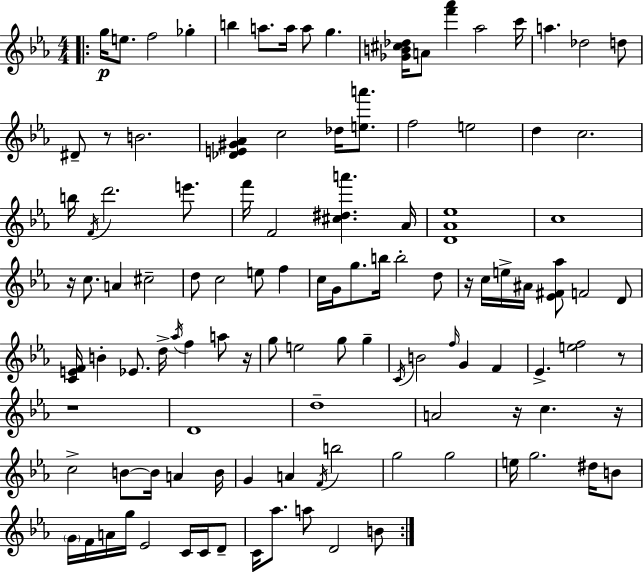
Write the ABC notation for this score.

X:1
T:
M:4/4
L:1/8
K:Eb
|: !p!g/2 =e3/2 f4 ._g2 | =b2 =a3/2 =a/2 =a g3 | [_G=B^c_d]/2 =A [f'_a']2 _a4 =c'/2 | =a3 _d4 =d |
!tenuto!^D z =B6 | [_D=E^GA]2 c4 _d/2 [=e=a']3/2 | f4 =e4 | d2 c6 |
=b/2 {/F/2} d'6 =e'3/2 | f'/2 F4 [^c^d=a']3 _A/2 | [DAe]8 | c8 |
z/2 c3/2 =A2 !tenuto!^c4 | d c4 =e f2 | c/2 G/2 g3/2 =b/2 .=b4 d | z/2 c/2 !accent!=e/2 ^A/2 [_E^F_a] =F4 D |
[C=EF]/2 .=B2 _E3/2 !accent!d/2 {/a/2} f2 =a z/2 | g =e4 g !tenuto!g2 | {/C/2} =B4 {f/2} G2 F2 | !accent!E3 [=ef]4 z |
z8 | D8 | !tenuto!d8 | =A4 z/2 c3 z/2 |
!accent!c4 =B- =B/2 =A2 =B/2 | G2 =A2 {/F/2} =b4 | g4 g4 | =e/2 g6 ^d/2 =B |
G/2 F/2 =A/2 g/2 E4 C/2 C/2 !tenuto!D | C/2 a3/2 =a D4 =B :|